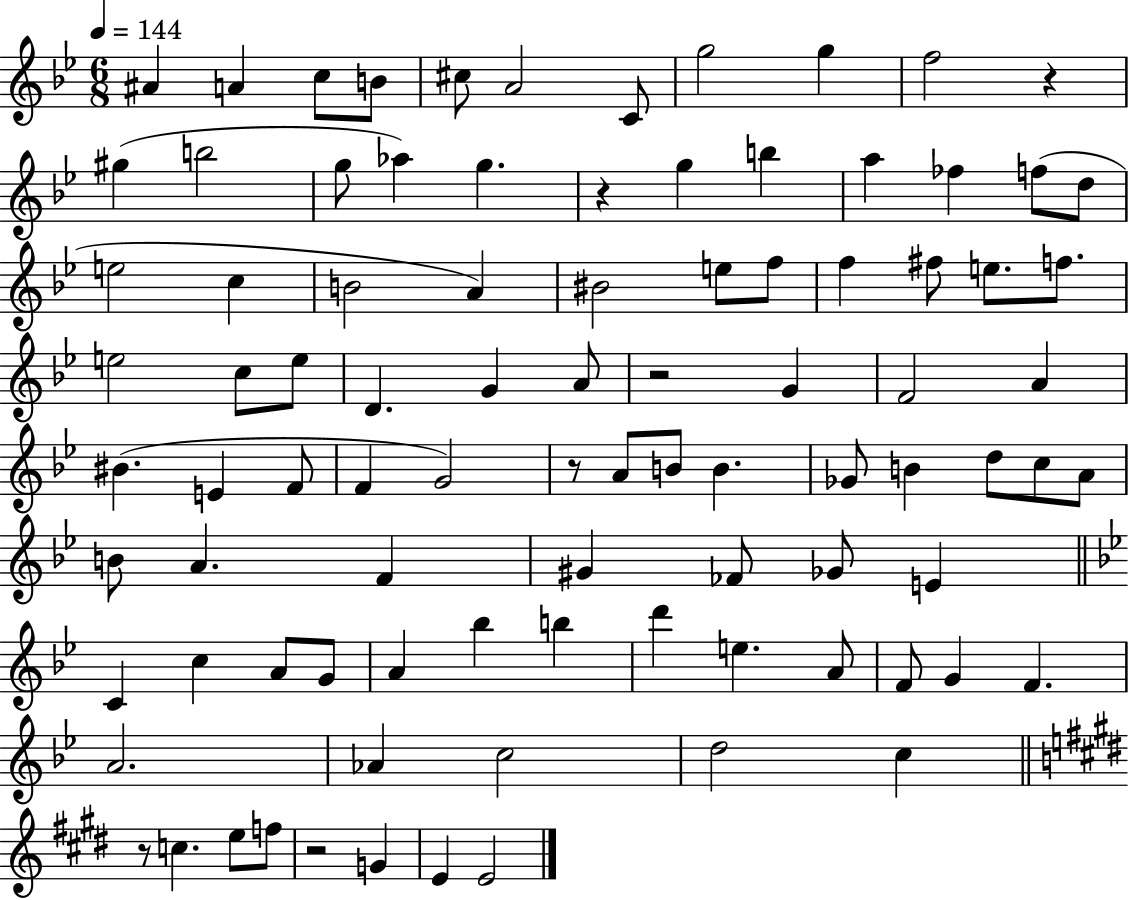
A#4/q A4/q C5/e B4/e C#5/e A4/h C4/e G5/h G5/q F5/h R/q G#5/q B5/h G5/e Ab5/q G5/q. R/q G5/q B5/q A5/q Fb5/q F5/e D5/e E5/h C5/q B4/h A4/q B#4/h E5/e F5/e F5/q F#5/e E5/e. F5/e. E5/h C5/e E5/e D4/q. G4/q A4/e R/h G4/q F4/h A4/q B#4/q. E4/q F4/e F4/q G4/h R/e A4/e B4/e B4/q. Gb4/e B4/q D5/e C5/e A4/e B4/e A4/q. F4/q G#4/q Fb4/e Gb4/e E4/q C4/q C5/q A4/e G4/e A4/q Bb5/q B5/q D6/q E5/q. A4/e F4/e G4/q F4/q. A4/h. Ab4/q C5/h D5/h C5/q R/e C5/q. E5/e F5/e R/h G4/q E4/q E4/h